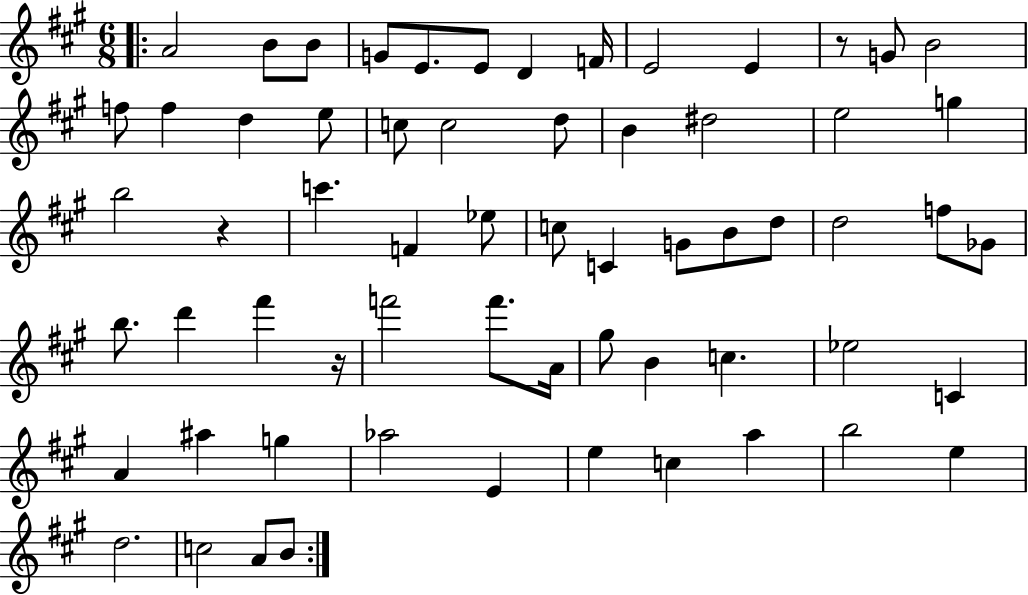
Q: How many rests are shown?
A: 3